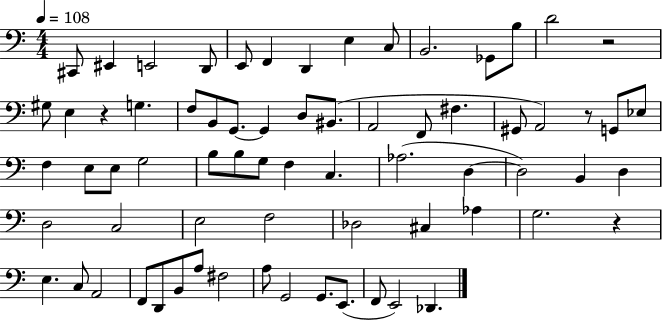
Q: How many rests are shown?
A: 4